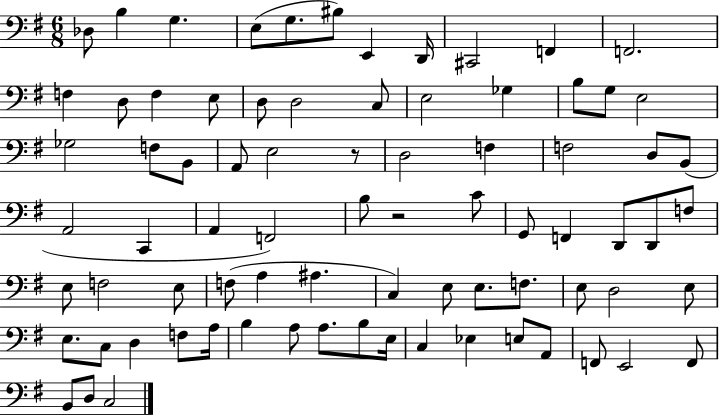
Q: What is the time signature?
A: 6/8